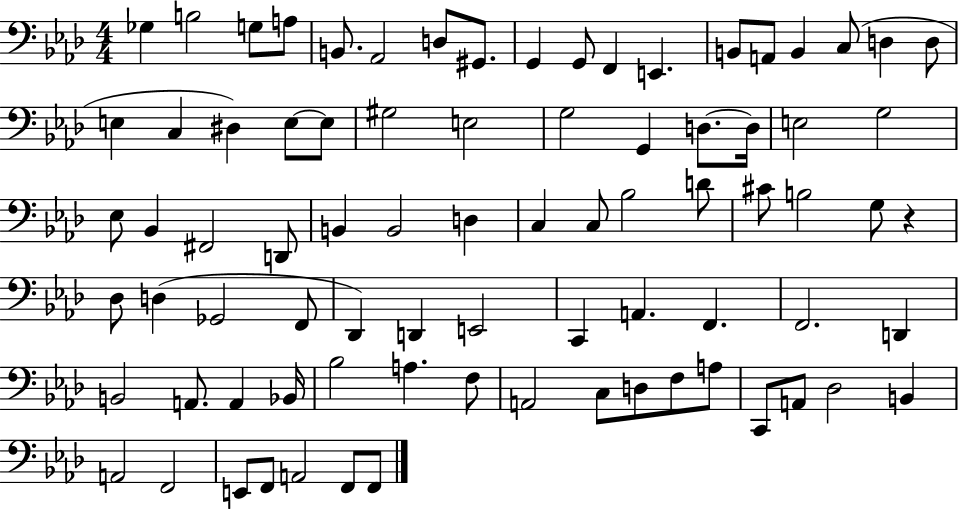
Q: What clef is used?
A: bass